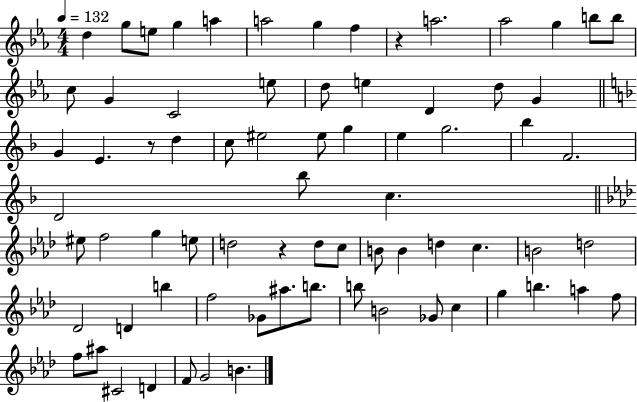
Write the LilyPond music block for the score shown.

{
  \clef treble
  \numericTimeSignature
  \time 4/4
  \key ees \major
  \tempo 4 = 132
  d''4 g''8 e''8 g''4 a''4 | a''2 g''4 f''4 | r4 a''2. | aes''2 g''4 b''8 b''8 | \break c''8 g'4 c'2 e''8 | d''8 e''4 d'4 d''8 g'4 | \bar "||" \break \key d \minor g'4 e'4. r8 d''4 | c''8 eis''2 eis''8 g''4 | e''4 g''2. | bes''4 f'2. | \break d'2 bes''8 c''4. | \bar "||" \break \key aes \major eis''8 f''2 g''4 e''8 | d''2 r4 d''8 c''8 | b'8 b'4 d''4 c''4. | b'2 d''2 | \break des'2 d'4 b''4 | f''2 ges'8 ais''8. b''8. | b''8 b'2 ges'8 c''4 | g''4 b''4. a''4 f''8 | \break f''8 ais''8 cis'2 d'4 | f'8 g'2 b'4. | \bar "|."
}